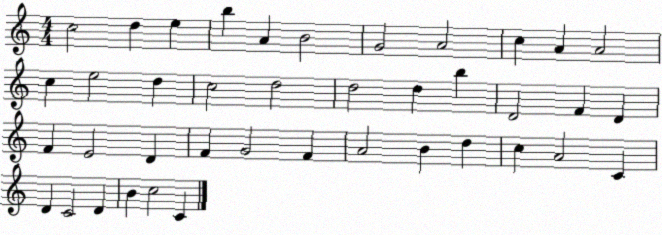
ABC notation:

X:1
T:
M:4/4
L:1/8
K:C
c4 d2 e2 | b2 A2 B4 | G4 A4 | c2 A2 A4 |
c2 e4 d2 | c4 d4 | d4 d2 b2 | D4 F2 D2 |
F2 E4 D2 | F2 G4 F2 | A4 B2 d2 | c2 A4 C2 |
D2 C4 D2 | B2 c4 C2 |]